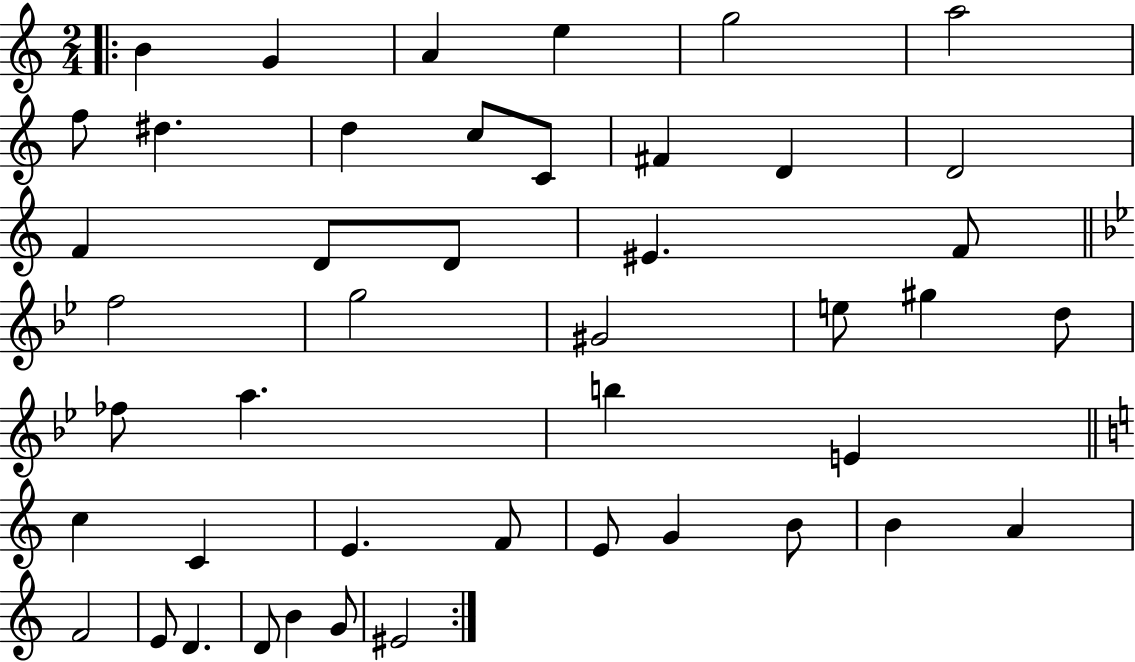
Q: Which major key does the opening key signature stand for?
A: C major